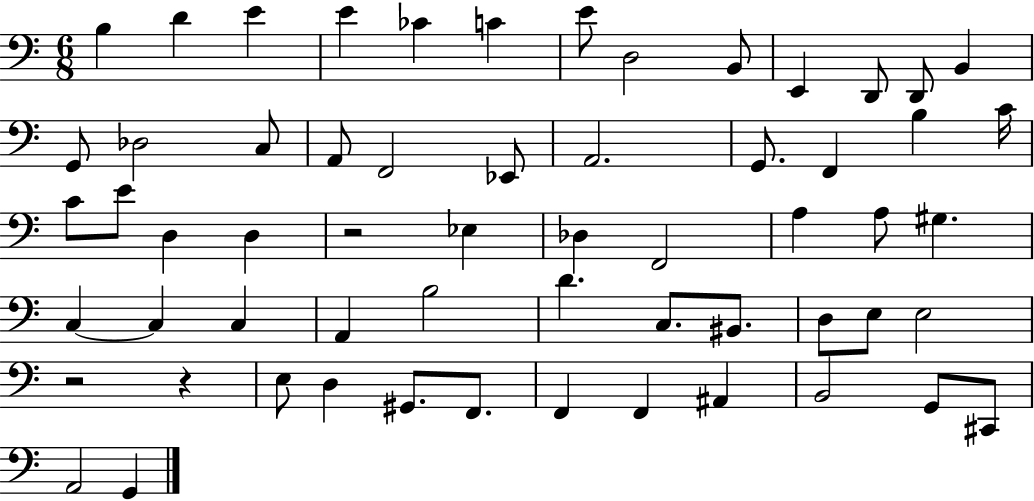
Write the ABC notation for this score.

X:1
T:
M:6/8
L:1/8
K:C clef=bass
B,2 D2 E2 | E2 _C2 =C2 | E D,4 B,, | E,,2 D,, D,, B,,2 |
G,, _D,4 C, | A,, F,,4 _E,, | A,,6 | G,,3/2 F,,2 B,2 C/2 |
C E D,2 D,2 | z4 _E,2 | _D,2 F,,4 | A,2 A, ^G,3 |
C,2- C,2 C,2 | A,,2 B,4 | D3 C,3/2 ^B,,3/2 | D, E, E,4 |
z4 z2 | E, D,2 ^G,,3/2 F,,3/2 | F,,2 F,,2 ^A,,2 | B,,4 G,, ^C,, |
A,,4 G,,2 |]